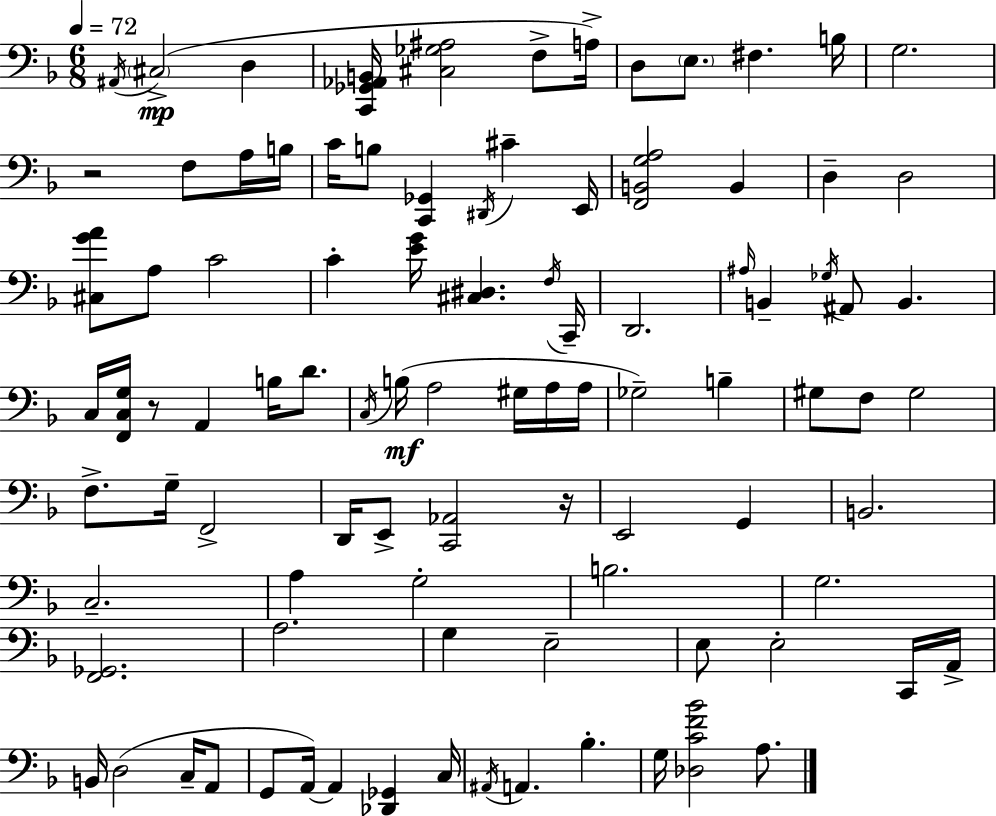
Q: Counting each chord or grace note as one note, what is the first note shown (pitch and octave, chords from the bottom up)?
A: A#2